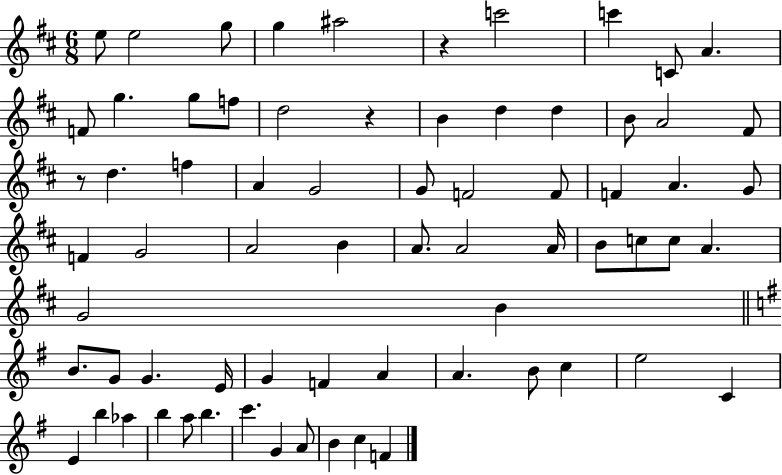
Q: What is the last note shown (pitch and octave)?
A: F4